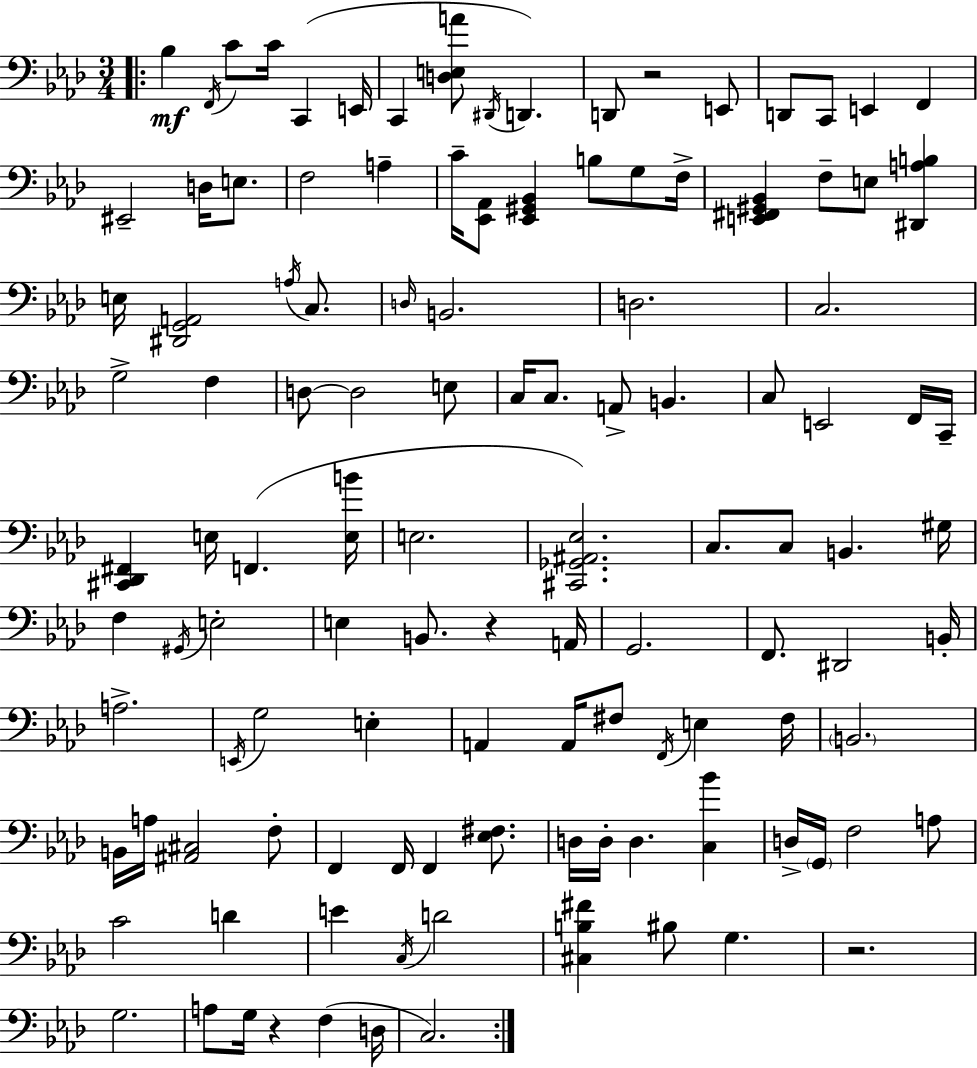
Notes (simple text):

Bb3/q {F2/s} C4/e C4/s C2/q E2/s C2/q [D3,E3,A4]/e {D#2/s} D2/q. D2/e R/h E2/e D2/e C2/e E2/q F2/q E#2/h D3/s E3/e. F3/h A3/q C4/s [Eb2,Ab2]/e [Eb2,G#2,Bb2]/q B3/e G3/e F3/s [E2,F#2,G#2,Bb2]/q F3/e E3/e [D#2,A3,B3]/q E3/s [D#2,G2,A2]/h {A3/s} C3/e. {D3/s} B2/h. D3/h. C3/h. G3/h F3/q D3/e D3/h E3/e C3/s C3/e. A2/e B2/q. C3/e E2/h F2/s C2/s [C#2,Db2,F#2]/q E3/s F2/q. [E3,B4]/s E3/h. [C#2,Gb2,A#2,Eb3]/h. C3/e. C3/e B2/q. G#3/s F3/q {G#2/s} E3/h E3/q B2/e. R/q A2/s G2/h. F2/e. D#2/h B2/s A3/h. {E2/s} G3/h E3/q A2/q A2/s F#3/e {F2/s} E3/q F#3/s B2/h. B2/s A3/s [A#2,C#3]/h F3/e F2/q F2/s F2/q [Eb3,F#3]/e. D3/s D3/s D3/q. [C3,Bb4]/q D3/s G2/s F3/h A3/e C4/h D4/q E4/q {C3/s} D4/h [C#3,B3,F#4]/q B#3/e G3/q. R/h. G3/h. A3/e G3/s R/q F3/q D3/s C3/h.